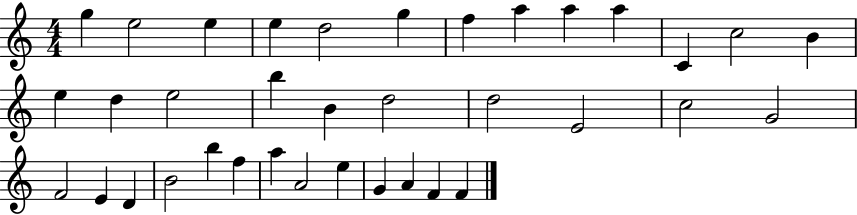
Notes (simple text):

G5/q E5/h E5/q E5/q D5/h G5/q F5/q A5/q A5/q A5/q C4/q C5/h B4/q E5/q D5/q E5/h B5/q B4/q D5/h D5/h E4/h C5/h G4/h F4/h E4/q D4/q B4/h B5/q F5/q A5/q A4/h E5/q G4/q A4/q F4/q F4/q